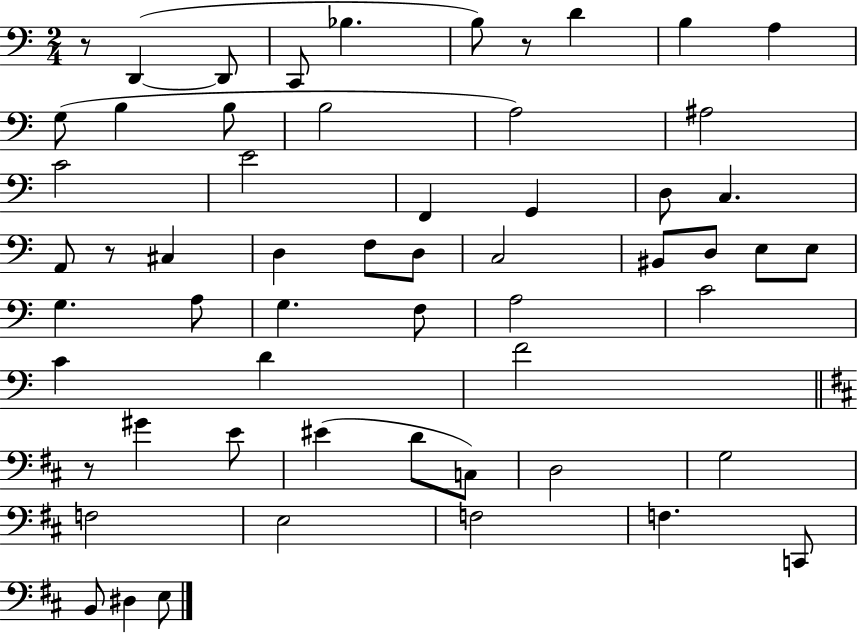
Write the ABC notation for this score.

X:1
T:
M:2/4
L:1/8
K:C clef=bass
z (D,,2- D,, | C,, _B,3 | B,) z D2 | B,2 A,2 |
(G, B,2 B, | B,4 | A,4) | ^A,4 |
C4 | E4 | F,,2 G,,2 | D, C,3 |
A,, z ^C,2 | D,2 F, D, | C,4 | ^B,, D, E, E, |
G,3 A, | G,3 F, | A,4 | C4 |
C2 D2 | F4 ||
K:D clef=bass
z ^G2 E | (^E2 D =C,) | D,4 | G,4 |
=F,4 | E,4 | =F,4 | =F,3 =C,, |
B,, ^D,2 E, |]